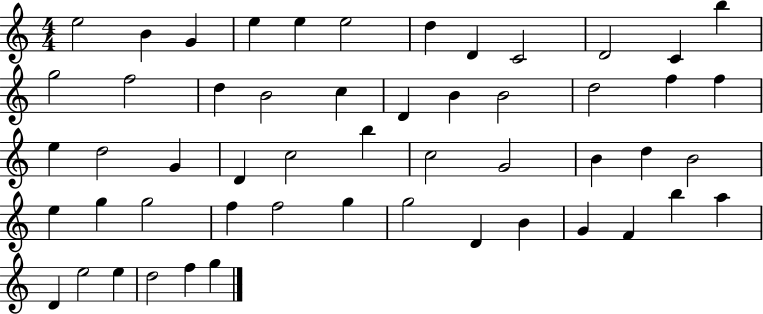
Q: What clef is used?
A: treble